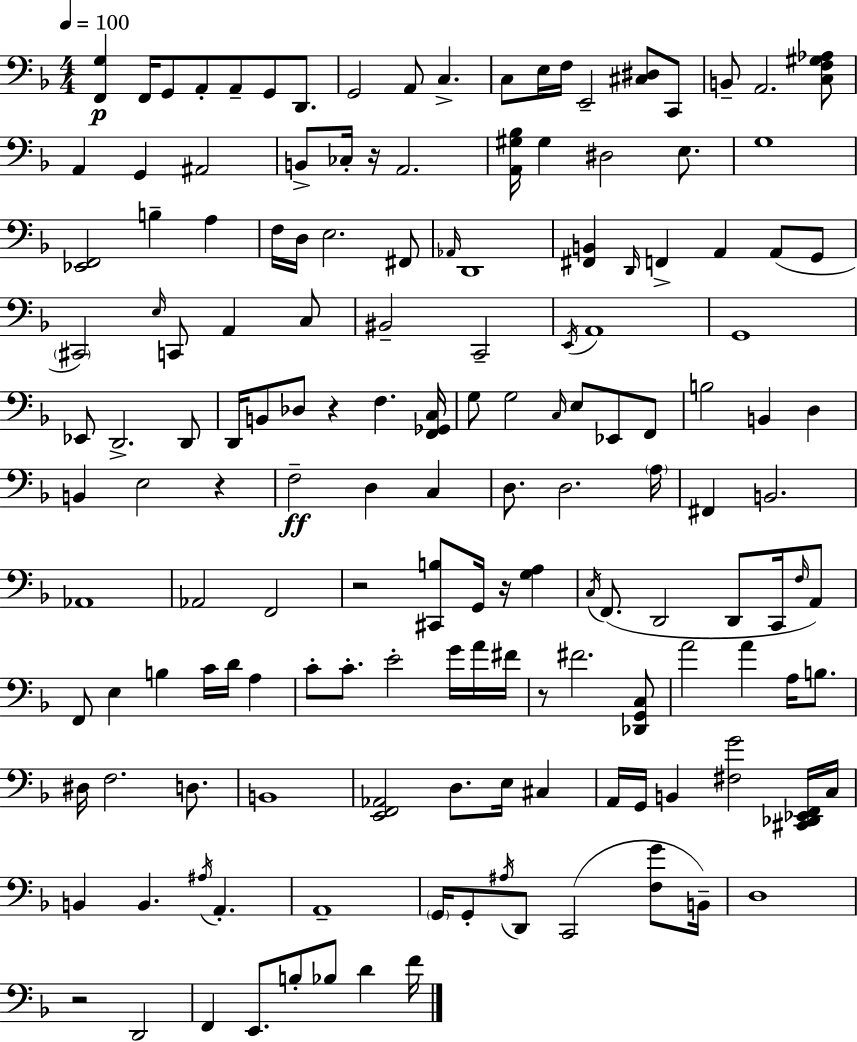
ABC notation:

X:1
T:
M:4/4
L:1/8
Q:1/4=100
K:F clef=bass
!p![F,,G,]2 F,,/2 G,, .A,, !tenuto!A,, G,, D,,3/2 | G,,4 A,, !accent!C,3 | C, E,/2 F,/2 !tenuto!E,,4 [^C,^D,] =C,, | !tenuto!=B,, A,,6 [C,F,^G,_A,] |
A,,2 G,,2 ^A,,4 | !accent!=B,, ._C,/2 z/2 A,,6 | [A,,^G,B,]/2 ^G,2 ^D,4 E,3/2 | G,8 |
[_E,,F,,]4 !tenuto!=B,2 A,2 | F,/2 D,/2 E,6 ^F,, | {_A,,/2} D,,8 | [^F,,=B,,]2 {D,,/2} !accent!=F,,2 A,,2 (A,, G,, |
^C,,4) {E,/2} =C,, A,,2 =C, | !tenuto!^B,,4 !tenuto!C,,4 | {/E,,/2} A,,8 | G,,8 |
_E,, !accent!D,,6 D,, | D,,/2 =B,, _D, z2 F,3 [F,,_G,,C,]/2 | G, G,4 {C,/2} E, _E,, F,, | =B,4 =B,,2 D,2 |
=B,,2 E,4 z2 | !ff!!tenuto!F,4 D,2 C,2 | D,3/2 D,6 A,/2 | ^F,,2 =B,,6 |
_A,,8 | _A,,4 F,,4 | z4 [^C,,=B,] G,,/2 z/2 [G,A,]2 | {/C,/2} (F,,3/2 D,,4 D,, C,,/2 {F,/2} A,,) |
F,, E,2 =B,2 C/2 D/2 A,2 | .C .C3/2 .E4 G/2 A/2 ^F/2 | z ^F6 [_D,,G,,C,] | A4 A2 A,/2 =B,3/2 |
^D,/2 F,6 =D,3/2 | =B,,8 | [E,,F,,_A,,]4 D,3/2 E,/2 ^C,2 | A,,/2 G,,/2 =B,,2 [^F,G]4 [^C,,_D,,_E,,=F,,]/2 =C,/2 |
=B,,2 =B,,3 {/^A,/2} .=A,,3 | !tenuto!A,,8 | G,,/2 .G,, {/^A,/2} D,, (C,,4 [F,G] !tenuto!=B,,/2) | D,8 |
z4 D,,4 | F,,2 E,,3/2 .=B, _B, D2 F/2 |]